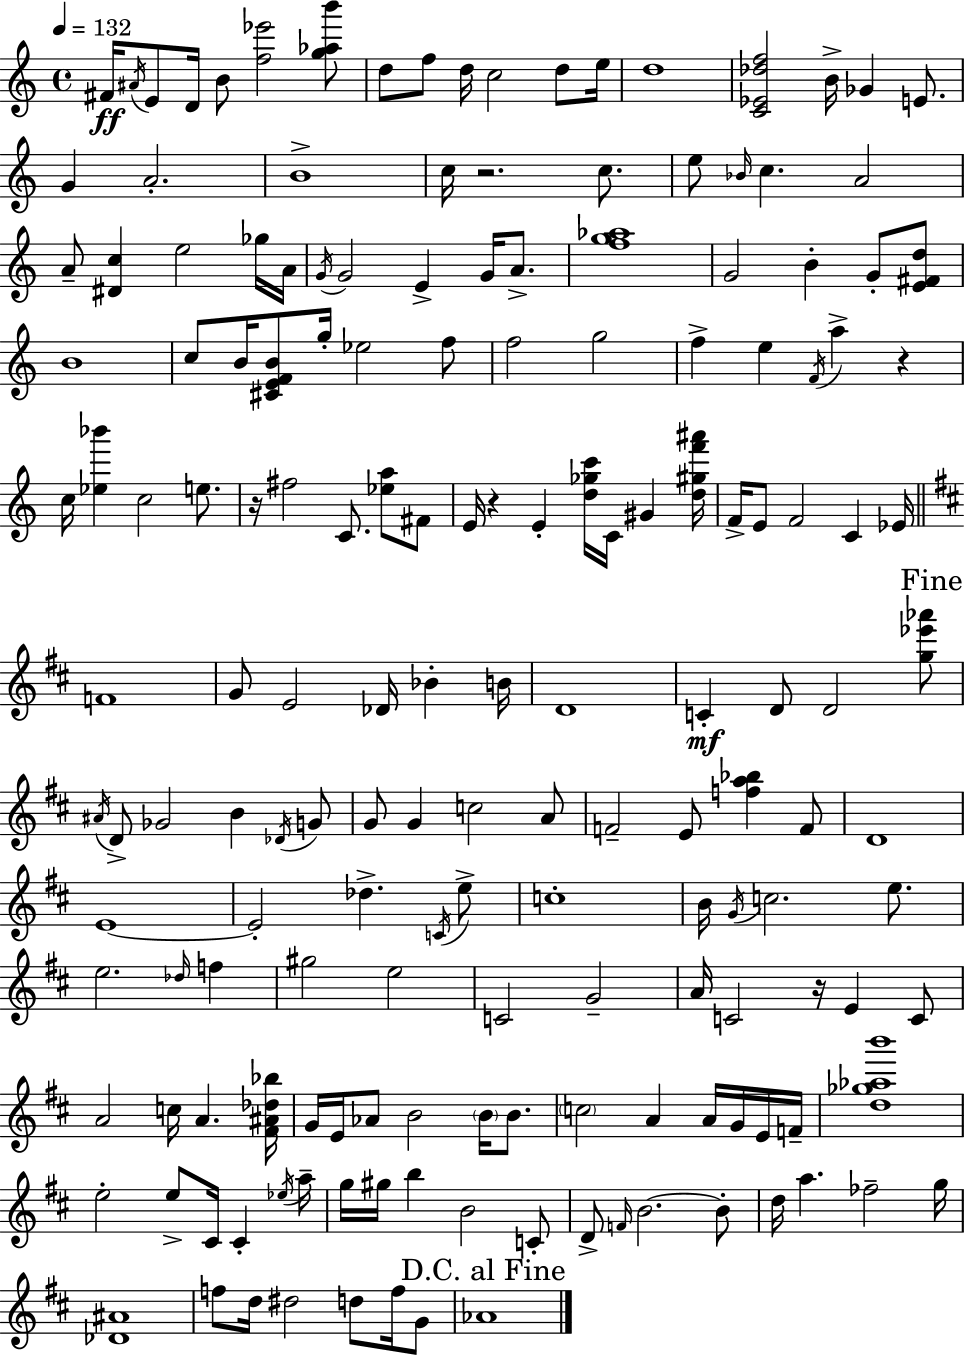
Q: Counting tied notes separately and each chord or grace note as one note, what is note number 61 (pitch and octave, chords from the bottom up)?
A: C4